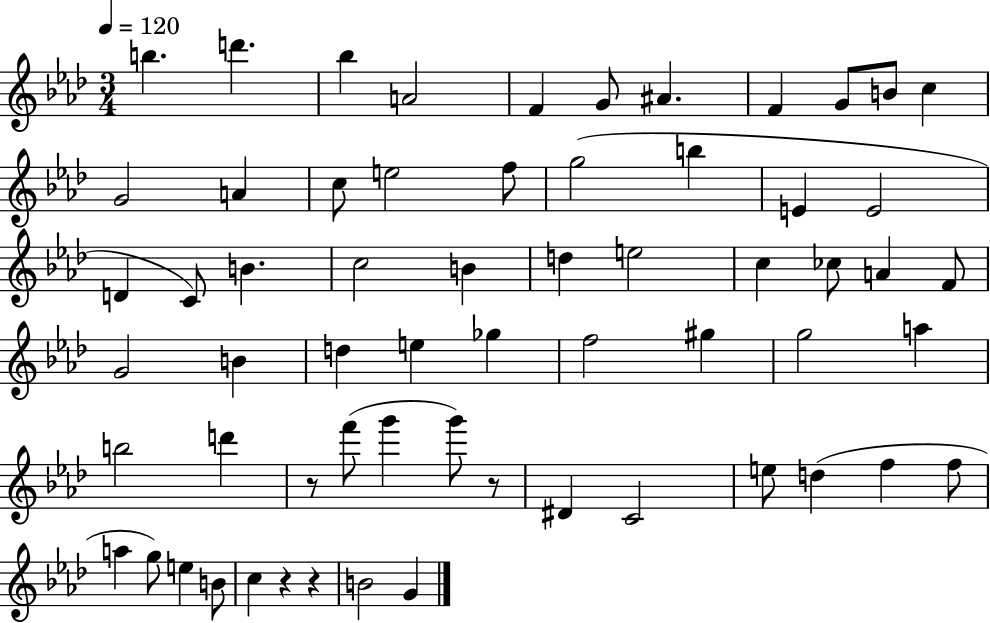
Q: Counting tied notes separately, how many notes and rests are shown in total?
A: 62